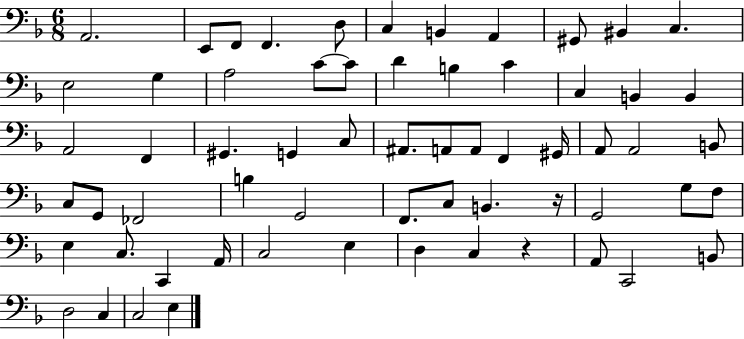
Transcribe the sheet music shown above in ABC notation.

X:1
T:
M:6/8
L:1/8
K:F clef=bass
A,,6 | E,, F,, F,,3 D, | C,2 =B,,2 A,,2 | ^G,, ^B,,2 C,3 |
E,4 G,2 | A,4 C- C | D2 =B,2 C2 | C,2 =B,,2 =B,,2 |
A,,4 F,,2 | ^G,,3 =G,,2 C, | ^A,,3/2 =A,, =A,, F,,2 ^G,,/2 | A,, A,,4 =B,, |
C, G,, _F,,4 | =B,2 G,,4 | F,,3/2 C, =B,,3 z/2 | G,,4 G, F, |
E,2 C,3/2 C,,2 A,,/2 | C,4 E,2 | D,2 C,2 z2 | A,, C,,4 =B,, |
D,4 C,2 | C,4 E,2 |]